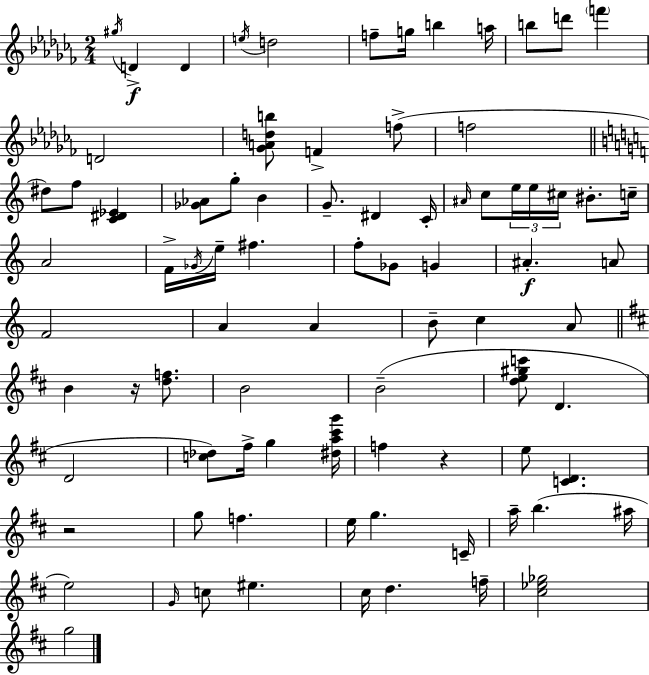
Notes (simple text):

{G#5/s} D4/q D4/q {E5/s} D5/h F5/e G5/s B5/q A5/s B5/e D6/e F6/q D4/h [Gb4,A4,D5,B5]/e F4/q F5/e F5/h D#5/e F5/e [C4,D#4,Eb4]/q [Gb4,Ab4]/e G5/e B4/q G4/e. D#4/q C4/s {A#4/s} C5/e 3(E5/s E5/s C#5/s) B#4/e. C5/s A4/h F4/s {Gb4/s} E5/s F#5/q. F5/e Gb4/e G4/q A#4/q. A4/e F4/h A4/q A4/q B4/e C5/q A4/e B4/q R/s [D5,F5]/e. B4/h B4/h [D5,E5,G#5,C6]/e D4/q. D4/h [C5,Db5]/e F#5/s G5/q [D#5,A5,C#6,G6]/s F5/q R/q E5/e [C4,D4]/q. R/h G5/e F5/q. E5/s G5/q. C4/s A5/s B5/q. A#5/s E5/h {G4/s} C5/e E#5/q. C#5/s D5/q. F5/s [C#5,Eb5,Gb5]/h G5/h